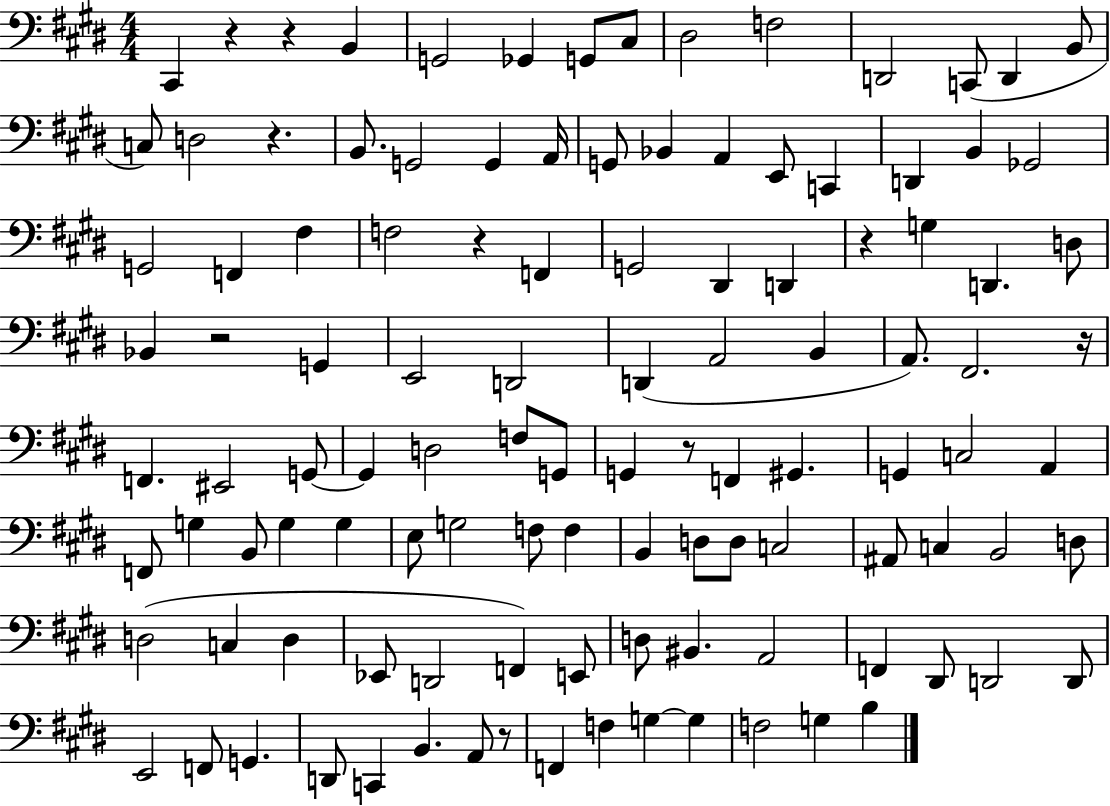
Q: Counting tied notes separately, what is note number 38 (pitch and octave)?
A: Bb2